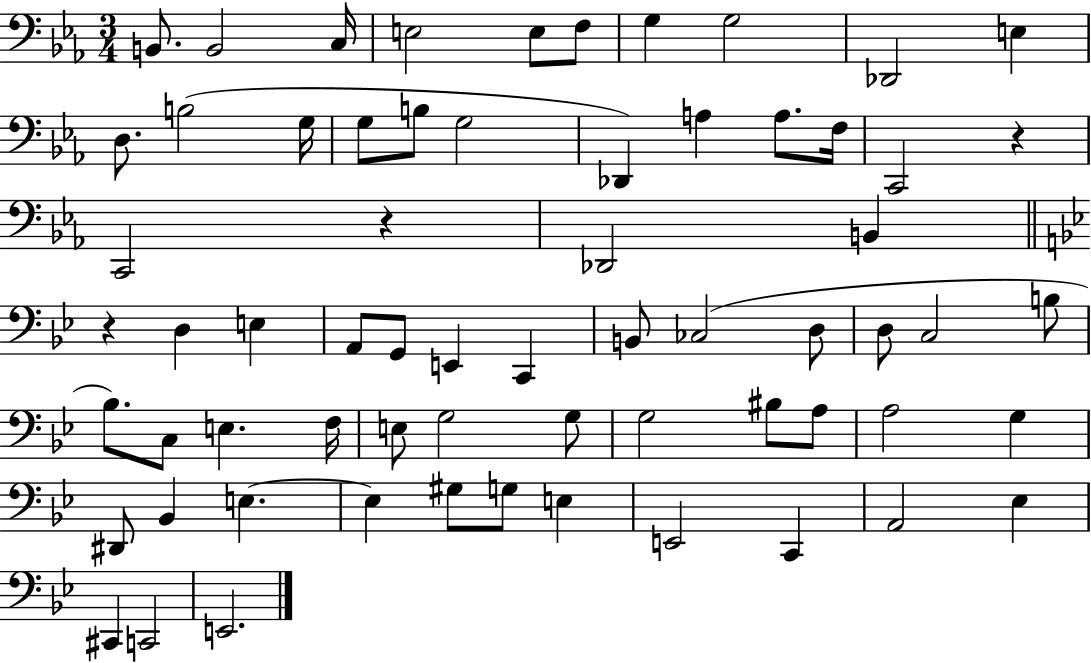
{
  \clef bass
  \numericTimeSignature
  \time 3/4
  \key ees \major
  b,8. b,2 c16 | e2 e8 f8 | g4 g2 | des,2 e4 | \break d8. b2( g16 | g8 b8 g2 | des,4) a4 a8. f16 | c,2 r4 | \break c,2 r4 | des,2 b,4 | \bar "||" \break \key bes \major r4 d4 e4 | a,8 g,8 e,4 c,4 | b,8 ces2( d8 | d8 c2 b8 | \break bes8.) c8 e4. f16 | e8 g2 g8 | g2 bis8 a8 | a2 g4 | \break dis,8 bes,4 e4.~ | e4 gis8 g8 e4 | e,2 c,4 | a,2 ees4 | \break cis,4 c,2 | e,2. | \bar "|."
}